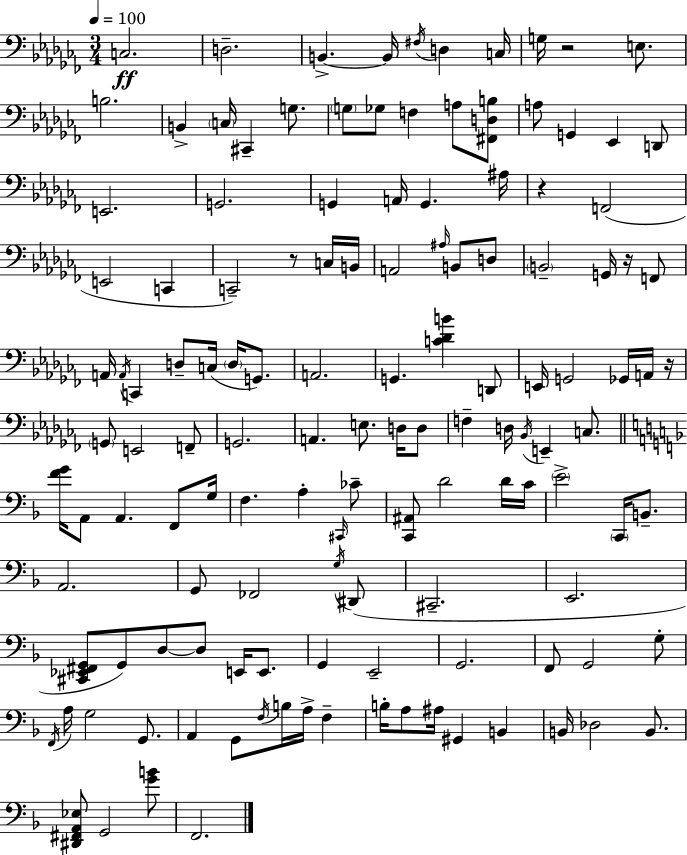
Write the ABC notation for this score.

X:1
T:
M:3/4
L:1/8
Q:1/4=100
K:Abm clef=bass
!ff!=C,6 | !tenuto!=D,6 | !accent!=B,,3- =B,,/2 {/^F,/2} =D,2 =C,/2 | =G,/2 z4 =E,3/2 |
=B,6 | !accent!=B,,2 =C,/2 !tenuto!^C,,2 =G,3/2 | =G, _G, =F,2 =A, [^F,,=D,=B,] | =A, =G,,2 E,,2 =D,, |
=E,,6 | =G,,6 | =G,,2 =A,,/2 =G,,3 ^A,/2 | z2 (=F,,4 |
=E,,4 =C,,2 | !tenuto!=C,,4) z =C,/2 =B,,/2 | =A,,4 {^A,/2} =B,, =D, | !tenuto!=B,,4 =G,,/2 z/2 =F,, |
=A,,/2 {/=A,,/2} =C,,2 !tenuto!=D, (=C,/2 =D,/2 =G,,3/2) | =A,,6 | =G,,3 [=CD=B]2 =D,, | =E,,/2 =G,,4 _G,,/2 =A,,/2 z/2 |
=G,, =E,,4 !tenuto!=F,, | =G,,6 | =A,,3 =E,3/2 =D,/2 =D, | !tenuto!=F,2 =D,/2 {/B,,/2} !tenuto!=E,,2 =C,3/2 ||
K:F clef=bass
[FG]/2 A,, A,,3 F,, G,/2 | F,3 .A,2 {^C,,/2} !tenuto!_C | [C,,^A,,] D4 D/2 C/2 | !accent!E4 C,,/2 !tenuto!=B,,3/2 |
A,,6 | G,, _F,,4 {/G,/2} (^D,, | !tenuto!^C,,6 | E,,6 |
[^C,,_E,,^F,,G,,] G,,) D,- D, =E,,/2 =E,,3/2 | G,,2 !tenuto!E,,4 | G,,6 | F,, G,,4 .G, |
{/F,,/2} A,/2 G,4 G,,3/2 | A,,2 G,, {/F,/2} =B,/2 !accent!A,/2 !tenuto!F,2 | .=B,/2 A, ^A,/2 ^G,,2 =B,,2 | =B,,/2 _D,4 =B,,3/2 |
[^D,,^F,,A,,_E,] G,,4 [G=B] | F,,6 |]